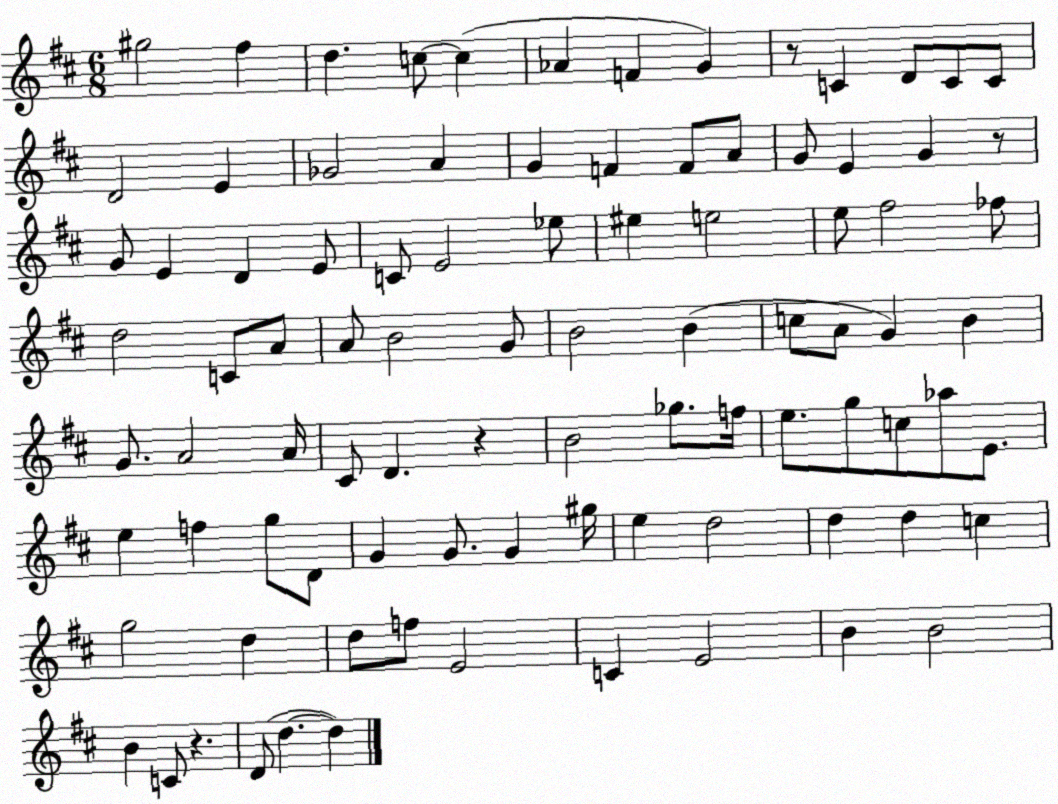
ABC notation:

X:1
T:
M:6/8
L:1/8
K:D
^g4 f2 | d3 =c- (=c2 | _A2 =F2 G2) | z =C2 D =C =C |
D4 E2 | _G4 A2 | G2 =F2 =F A | G E2 G2 z |
G E2 D2 E | =C E4 _e | ^e2 =e4 | e f4 _f |
d4 =C A | A B4 G | B4 (B2 | =c A G2) B2 |
G3/2 A4 A/2 | C D3 z2 | B4 _g3/2 =f/2 | e3/2 g =c _a E3/2 |
e2 =f2 g D | G2 G3/2 G2 ^g/2 | e2 d4 | d2 d2 =c2 |
g4 d2 | d =f E4 | =C2 E4 | B2 B4 |
B2 =C z3 | (D d3- d2) |]